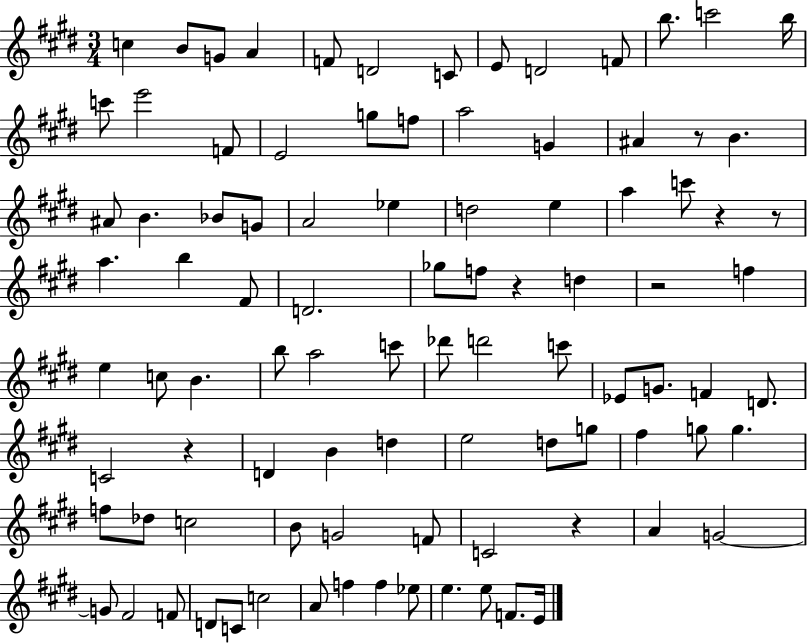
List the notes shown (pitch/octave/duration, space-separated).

C5/q B4/e G4/e A4/q F4/e D4/h C4/e E4/e D4/h F4/e B5/e. C6/h B5/s C6/e E6/h F4/e E4/h G5/e F5/e A5/h G4/q A#4/q R/e B4/q. A#4/e B4/q. Bb4/e G4/e A4/h Eb5/q D5/h E5/q A5/q C6/e R/q R/e A5/q. B5/q F#4/e D4/h. Gb5/e F5/e R/q D5/q R/h F5/q E5/q C5/e B4/q. B5/e A5/h C6/e Db6/e D6/h C6/e Eb4/e G4/e. F4/q D4/e. C4/h R/q D4/q B4/q D5/q E5/h D5/e G5/e F#5/q G5/e G5/q. F5/e Db5/e C5/h B4/e G4/h F4/e C4/h R/q A4/q G4/h G4/e F#4/h F4/e D4/e C4/e C5/h A4/e F5/q F5/q Eb5/e E5/q. E5/e F4/e. E4/s